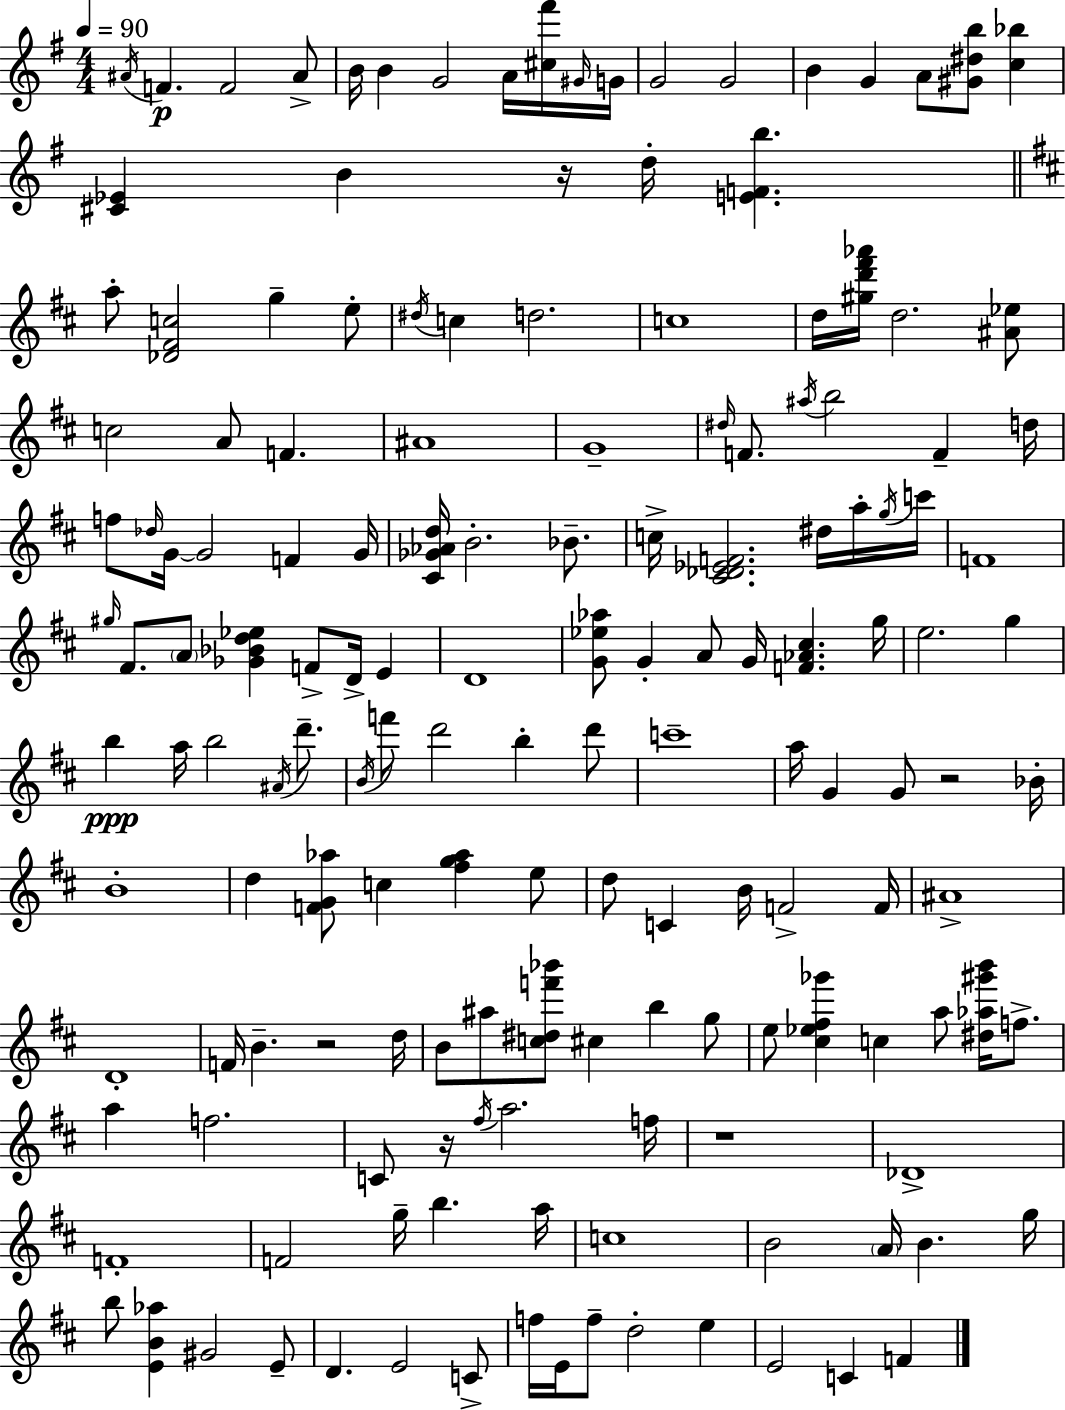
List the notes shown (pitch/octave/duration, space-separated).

{A#4/s} F4/q. F4/h A#4/e B4/s B4/q G4/h A4/s [C#5,F#6]/s {G#4/s} G4/s G4/h G4/h B4/q G4/q A4/e [G#4,D#5,B5]/e [C5,Bb5]/q [C#4,Eb4]/q B4/q R/s D5/s [E4,F4,B5]/q. A5/e [Db4,F#4,C5]/h G5/q E5/e {D#5/s} C5/q D5/h. C5/w D5/s [G#5,D6,F#6,Ab6]/s D5/h. [A#4,Eb5]/e C5/h A4/e F4/q. A#4/w G4/w {D#5/s} F4/e. {A#5/s} B5/h F4/q D5/s F5/e {Db5/s} G4/s G4/h F4/q G4/s [C#4,Gb4,Ab4,D5]/s B4/h. Bb4/e. C5/s [C#4,Db4,Eb4,F4]/h. D#5/s A5/s {G5/s} C6/s F4/w {G#5/s} F#4/e. A4/e [Gb4,Bb4,D5,Eb5]/q F4/e D4/s E4/q D4/w [G4,Eb5,Ab5]/e G4/q A4/e G4/s [F4,Ab4,C#5]/q. G5/s E5/h. G5/q B5/q A5/s B5/h {A#4/s} D6/e. {B4/s} F6/e D6/h B5/q D6/e C6/w A5/s G4/q G4/e R/h Bb4/s B4/w D5/q [F4,G4,Ab5]/e C5/q [F#5,G5,Ab5]/q E5/e D5/e C4/q B4/s F4/h F4/s A#4/w D4/w F4/s B4/q. R/h D5/s B4/e A#5/e [C5,D#5,F6,Bb6]/e C#5/q B5/q G5/e E5/e [C#5,Eb5,F#5,Gb6]/q C5/q A5/e [D#5,Ab5,G#6,B6]/s F5/e. A5/q F5/h. C4/e R/s {F#5/s} A5/h. F5/s R/w Db4/w F4/w F4/h G5/s B5/q. A5/s C5/w B4/h A4/s B4/q. G5/s B5/e [E4,B4,Ab5]/q G#4/h E4/e D4/q. E4/h C4/e F5/s E4/s F5/e D5/h E5/q E4/h C4/q F4/q